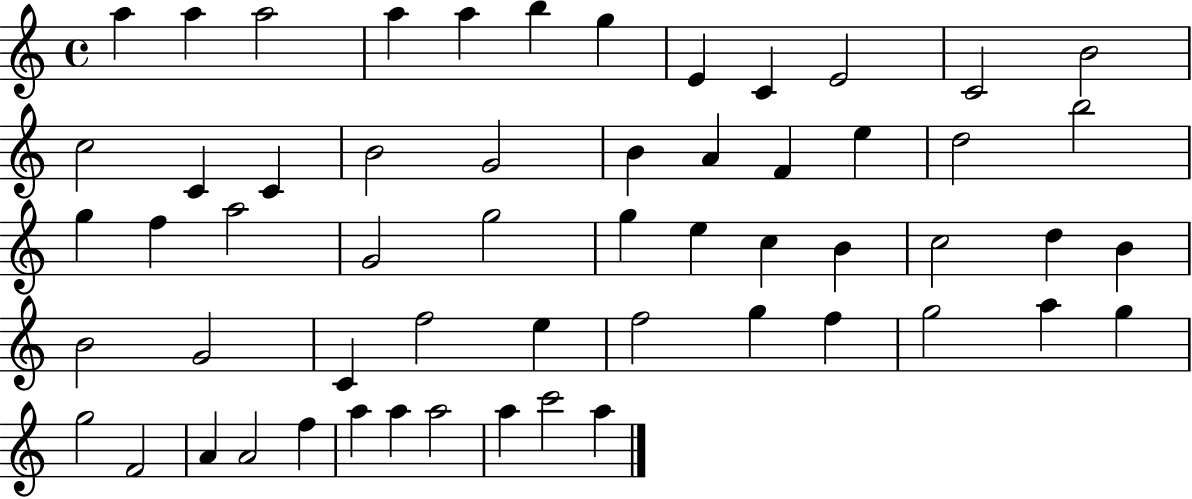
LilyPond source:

{
  \clef treble
  \time 4/4
  \defaultTimeSignature
  \key c \major
  a''4 a''4 a''2 | a''4 a''4 b''4 g''4 | e'4 c'4 e'2 | c'2 b'2 | \break c''2 c'4 c'4 | b'2 g'2 | b'4 a'4 f'4 e''4 | d''2 b''2 | \break g''4 f''4 a''2 | g'2 g''2 | g''4 e''4 c''4 b'4 | c''2 d''4 b'4 | \break b'2 g'2 | c'4 f''2 e''4 | f''2 g''4 f''4 | g''2 a''4 g''4 | \break g''2 f'2 | a'4 a'2 f''4 | a''4 a''4 a''2 | a''4 c'''2 a''4 | \break \bar "|."
}